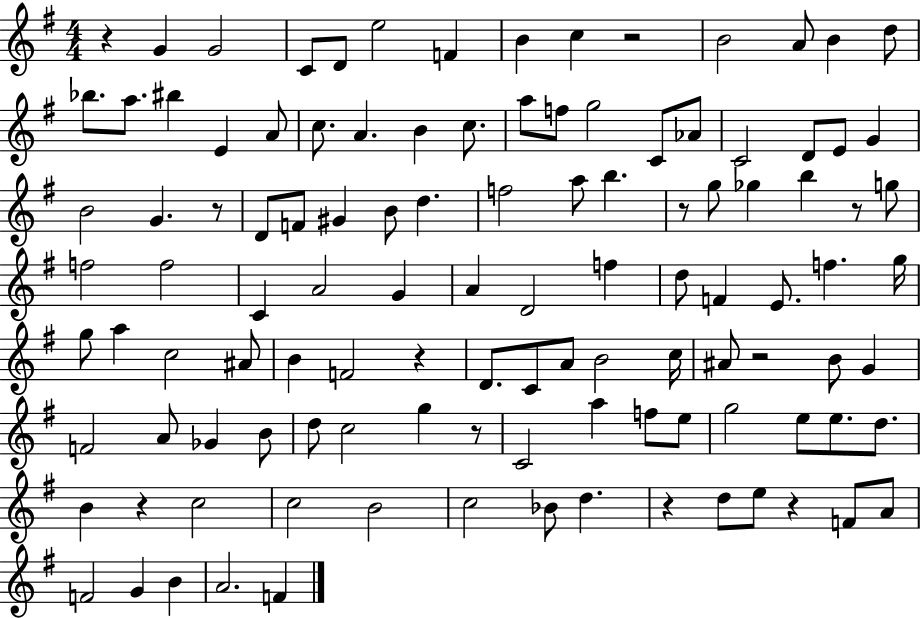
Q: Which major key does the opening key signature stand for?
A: G major